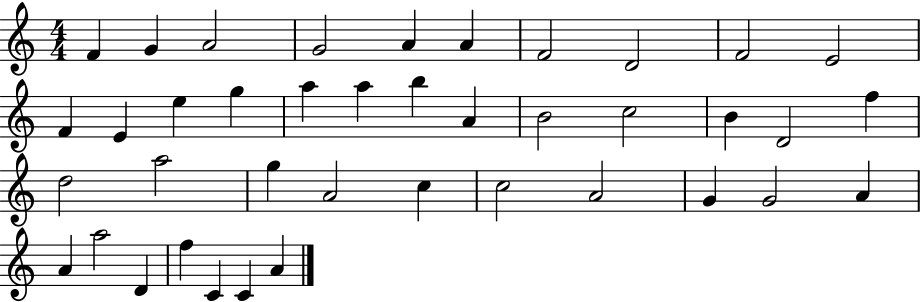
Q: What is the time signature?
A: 4/4